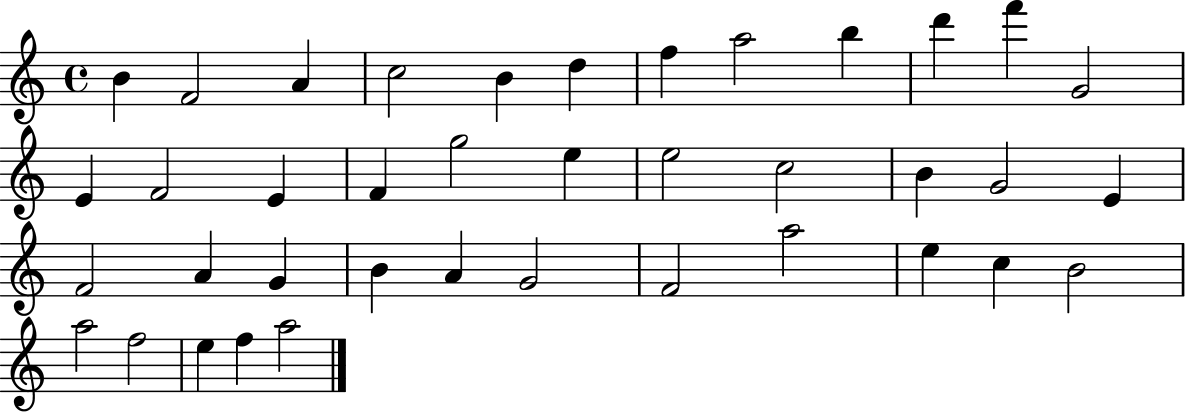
{
  \clef treble
  \time 4/4
  \defaultTimeSignature
  \key c \major
  b'4 f'2 a'4 | c''2 b'4 d''4 | f''4 a''2 b''4 | d'''4 f'''4 g'2 | \break e'4 f'2 e'4 | f'4 g''2 e''4 | e''2 c''2 | b'4 g'2 e'4 | \break f'2 a'4 g'4 | b'4 a'4 g'2 | f'2 a''2 | e''4 c''4 b'2 | \break a''2 f''2 | e''4 f''4 a''2 | \bar "|."
}